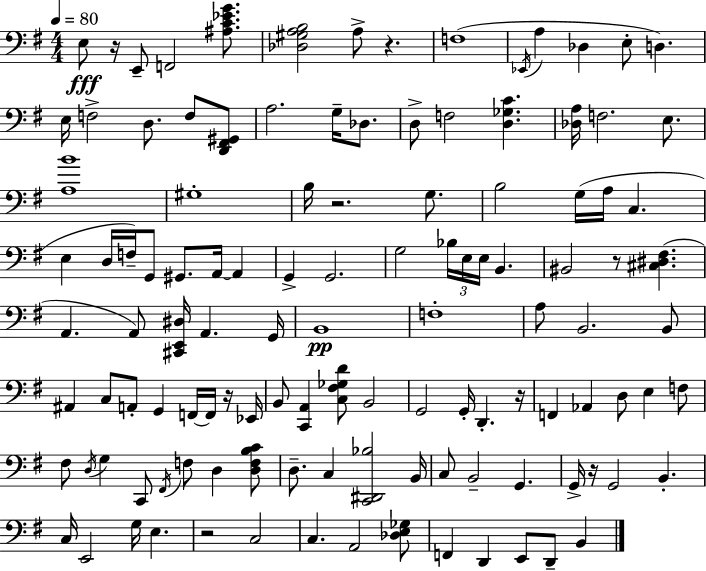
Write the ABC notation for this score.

X:1
T:
M:4/4
L:1/8
Q:1/4=80
K:Em clef=bass
!fff!E, z/2 !tenuto!E,, =F,,4 [^A,C_EG]3/2 | [_D,^G,A,B,]4 !accent!A, z3 | (=F,8 | {/_E,,/2} A,2 _D,2 .=E, =D,3) |
E,/2 !accent!=F,4 D,3/2 =F, [D,,^F,,^G,,] | A,6 !tenuto!G,/2 _D,3/2 | !accent!D, =F,4 [D,_G,C]3 | [_D,A,]/2 =F,6 E,3/2 |
[A,B]8 | .^G,8 | B,/2 z6 G,3/2 | B,4 (G,/2 A,/2 C,3 |
E,2 D,/2 !tenuto!=F,/2) G,, ^G,,3/2 A,,/2- A,,2 | !accent!G,,2 G,,6 | G,4 (3_B,/2 E,/2 E,/2 =B,,3 | ^B,,4 z ([^C,^D,F,]3 |
A,,3 A,,) [^C,,E,,^D,]/2 A,,3 G,,/2 | !pp!B,,8 | .=F,8 | A, B,,6 B,, |
^A,,2 C, .=A,, G,,2 =F,,/2- =F,,/2 z/2 _E,,/2 | B,, [C,,A,,]2 [C,F,_G,D] B,,4 | G,,4 .G,,/2 .D,,3 z/2 | =F,,2 _A,,2 D, E,2 =F, |
F, {/D,/2} G,2 C,, {/F,,/2} =F, D,2 [D,=F,B,C] | !tenuto!D,3/2 C,2 [C,,^D,,_B,]4 =B,,/2 | C, !tenuto!B,,4 G,,3 | !accent!G,,/2 z/2 G,,4 .B,,3 |
C,/2 E,,4 G,/2 E,3 | z4 C,4 | C,3 A,,4 [_D,E,_G,] | =F,,2 D,,2 E,, !tenuto!D,, B,,2 |]